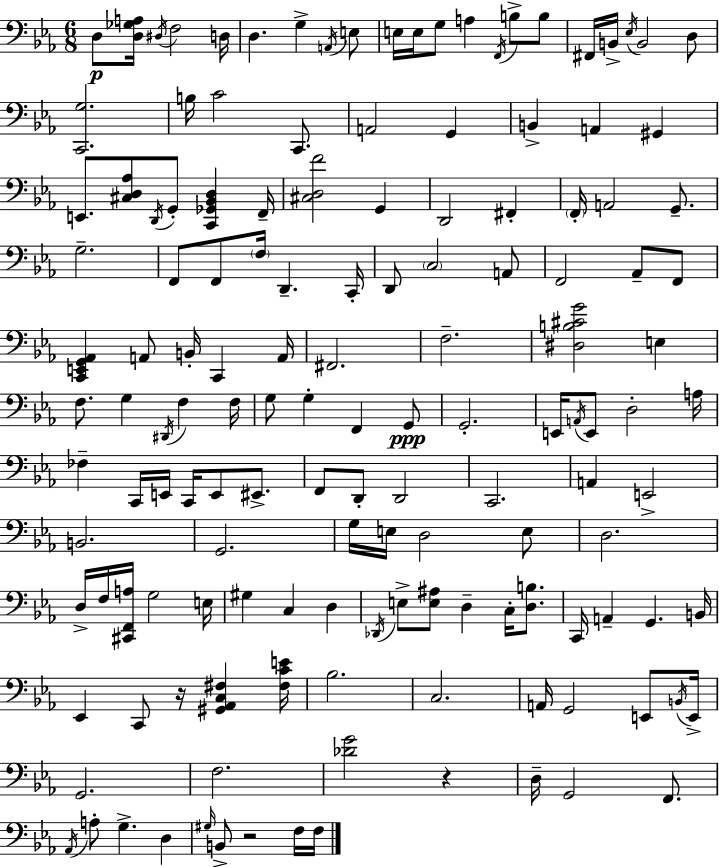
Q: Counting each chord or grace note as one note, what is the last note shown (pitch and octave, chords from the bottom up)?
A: F3